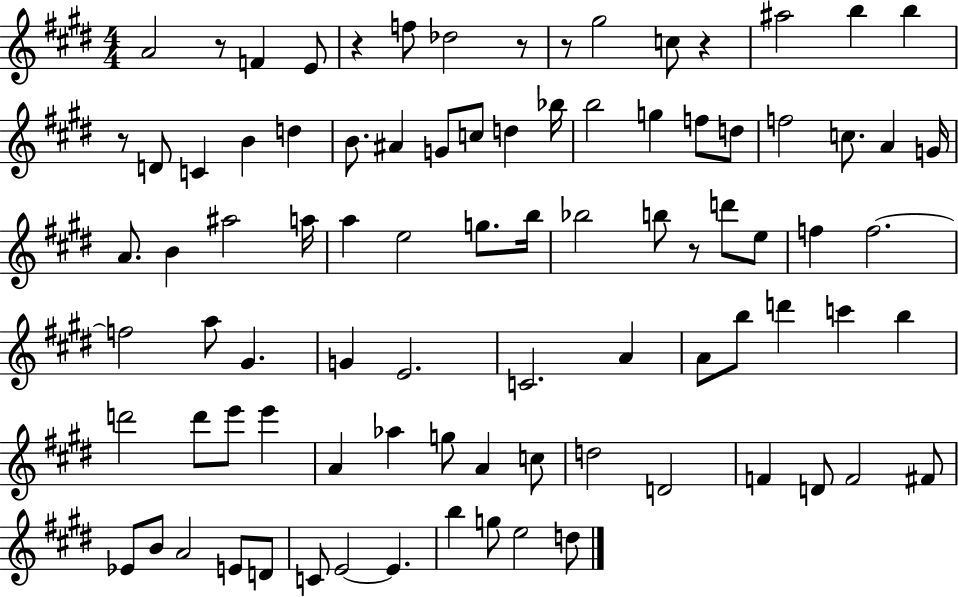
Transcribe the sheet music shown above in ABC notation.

X:1
T:
M:4/4
L:1/8
K:E
A4 z =F2 E | z2 =f _d4 z | z g4 =c z2 | ^a4 b2 b2 |
z =D =C2 B2 =d2 | B3/2 ^A2 =G =c =d2 _b/2 | b4 =g2 =f =d | =f4 =c3/2 A2 =G/2 |
A3/2 B2 ^a4 =a/2 | a2 e4 =g3/2 b/2 | _b4 =b z =d' e | =f2 =f6- |
=f4 a G3 | =G2 E6 | =C6 A2 | A b =d'2 =c'2 b2 |
=d'4 =d' e' e'2 | A2 _a2 =g =A2 =c | =d4 =D4 | =F2 =D =F4 ^F |
_E B A4 =E =D | =C E4- E3 | b2 =g e4 =d |]